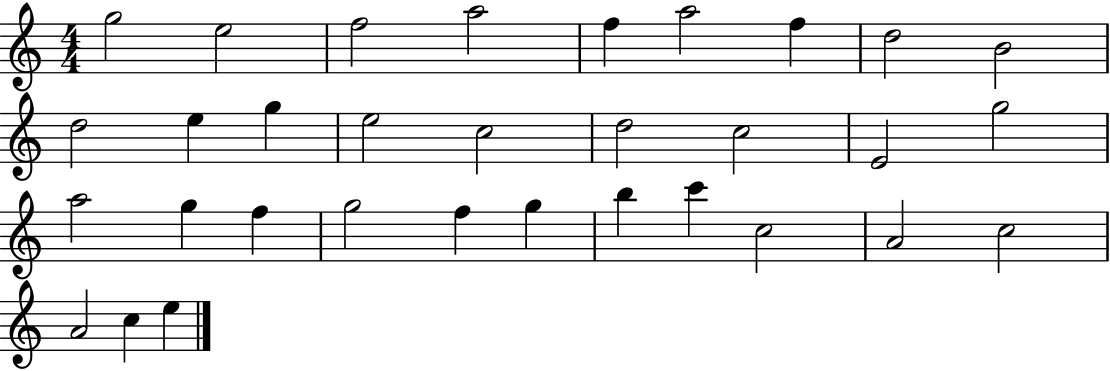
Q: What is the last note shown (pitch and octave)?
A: E5